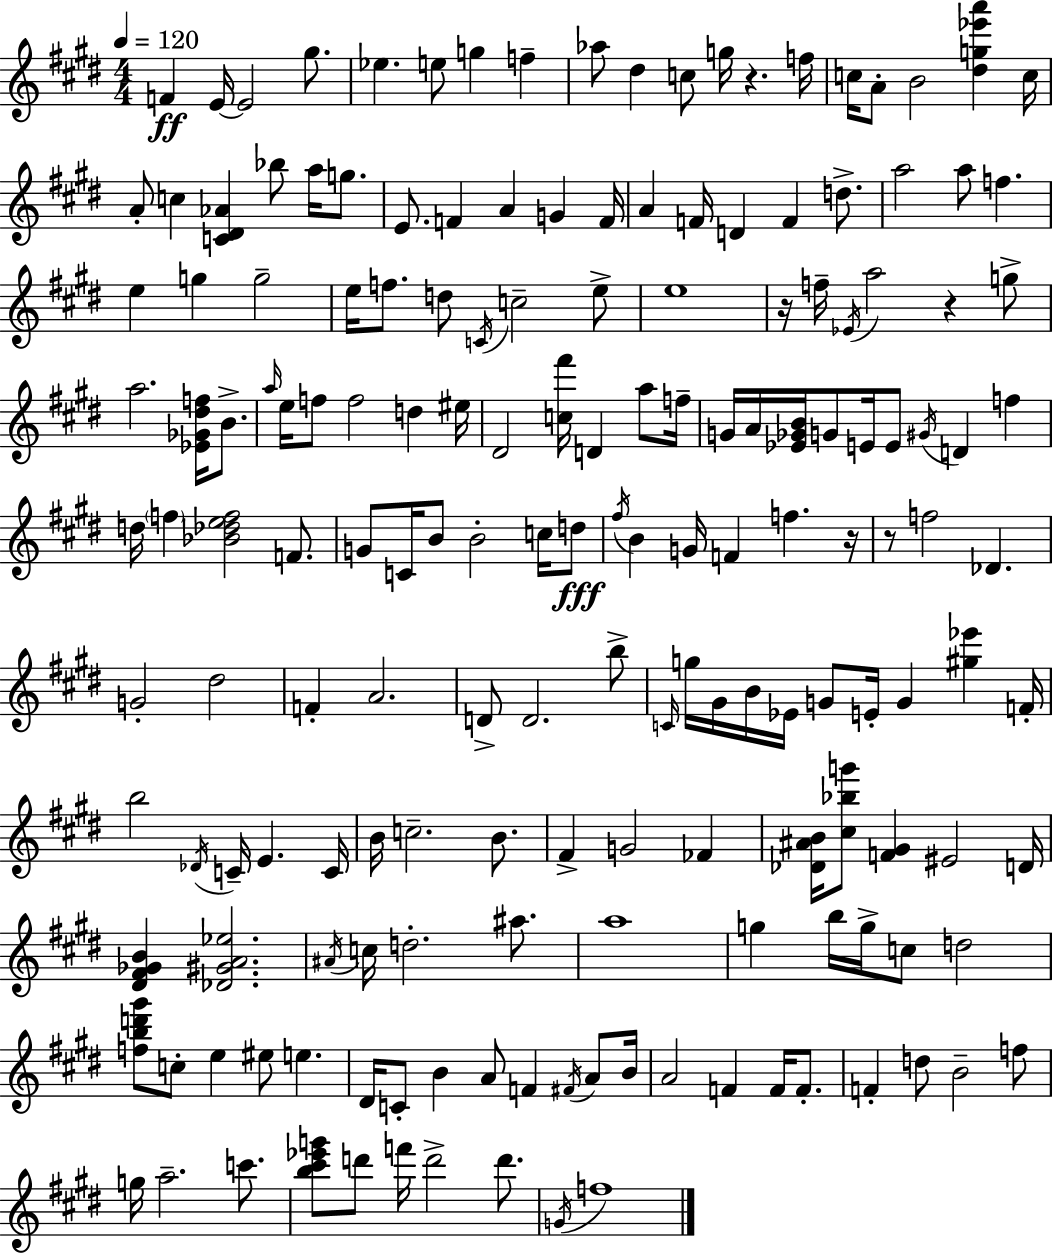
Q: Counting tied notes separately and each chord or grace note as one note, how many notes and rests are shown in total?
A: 172